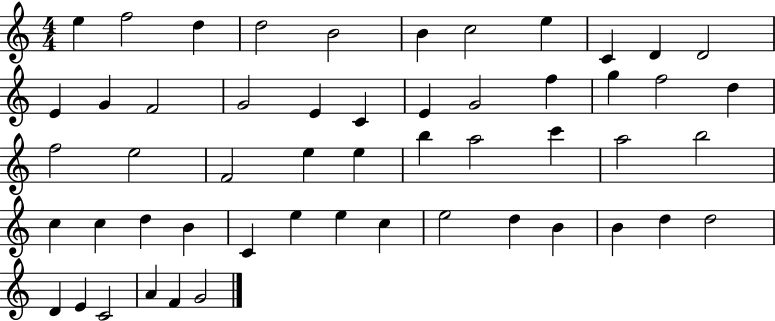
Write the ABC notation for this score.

X:1
T:
M:4/4
L:1/8
K:C
e2 f4 d2 | d4 B4 | B2 c4 e2 | C2 D2 D4 |
E2 G2 F4 | G4 E2 C2 | E2 G4 f2 | g2 f4 d2 |
f4 e4 | F4 e2 e2 | b2 a4 c'2 | a4 b4 |
c2 c2 d2 B2 | C2 e2 e2 c2 | e4 d2 B2 | B2 d2 d4 |
D2 E2 C4 | A2 F2 G4 |]